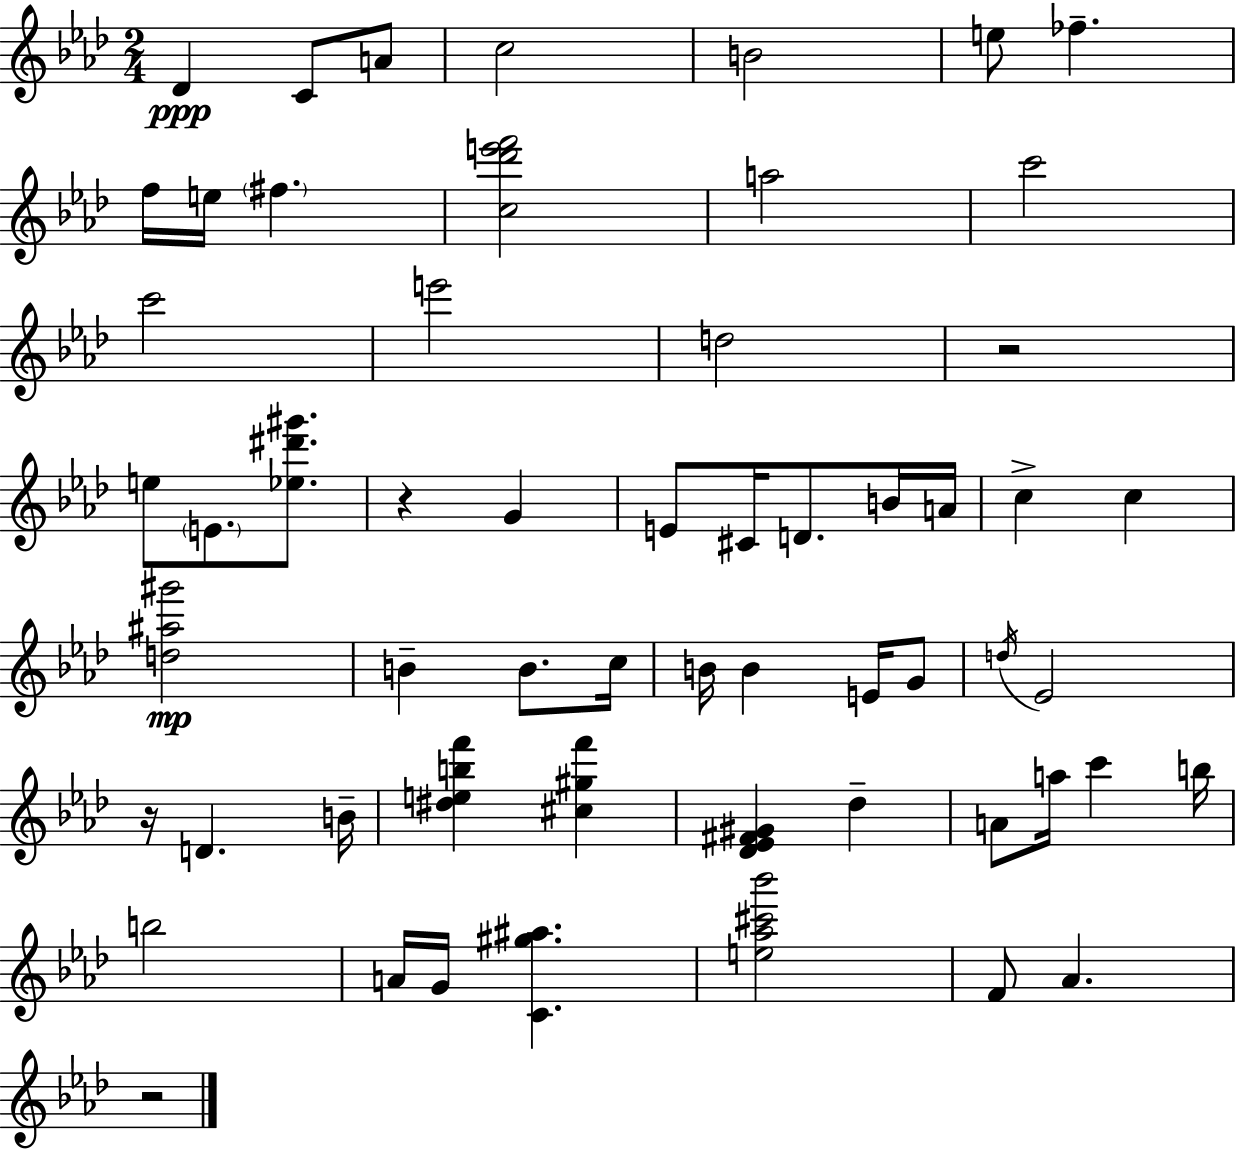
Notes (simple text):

Db4/q C4/e A4/e C5/h B4/h E5/e Fb5/q. F5/s E5/s F#5/q. [C5,Db6,E6,F6]/h A5/h C6/h C6/h E6/h D5/h R/h E5/e E4/e. [Eb5,D#6,G#6]/e. R/q G4/q E4/e C#4/s D4/e. B4/s A4/s C5/q C5/q [D5,A#5,G#6]/h B4/q B4/e. C5/s B4/s B4/q E4/s G4/e {D5/s} Eb4/h R/s D4/q. B4/s [D#5,E5,B5,F6]/q [C#5,G#5,F6]/q [Db4,Eb4,F#4,G#4]/q Db5/q A4/e A5/s C6/q B5/s B5/h A4/s G4/s [C4,G#5,A#5]/q. [E5,Ab5,C#6,Bb6]/h F4/e Ab4/q. R/h